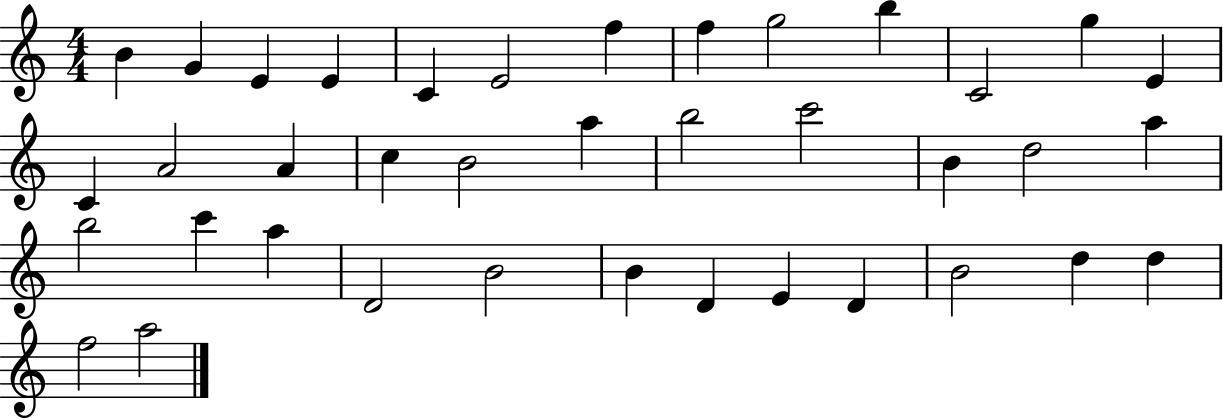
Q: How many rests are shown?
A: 0